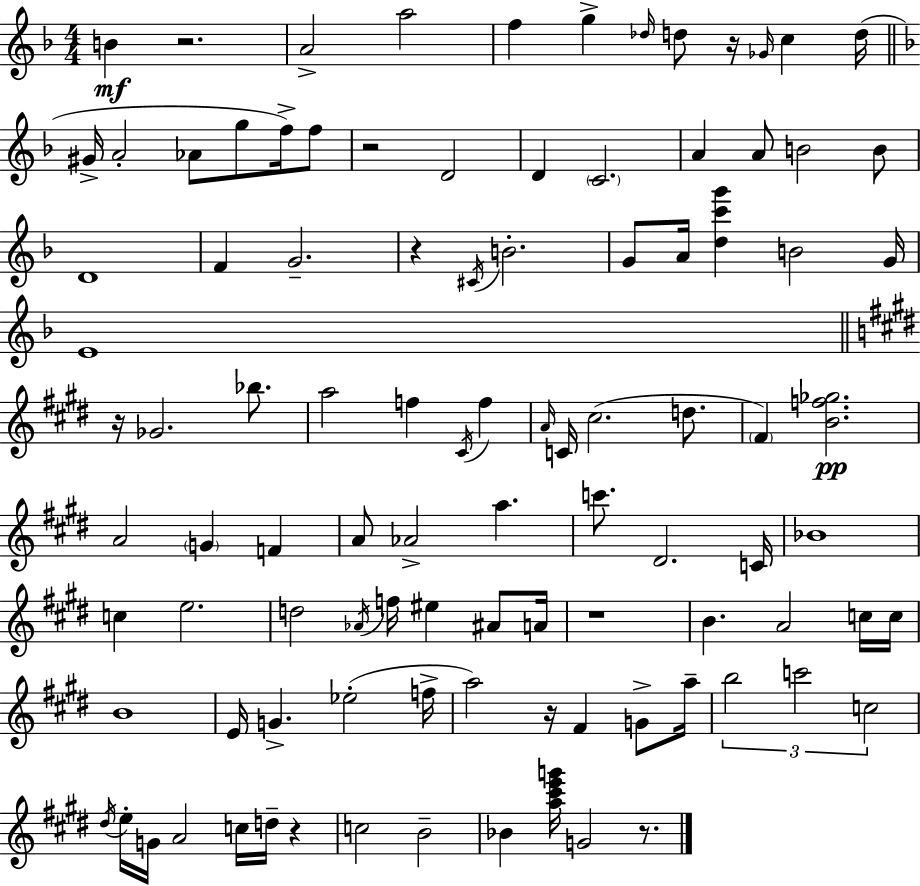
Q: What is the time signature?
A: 4/4